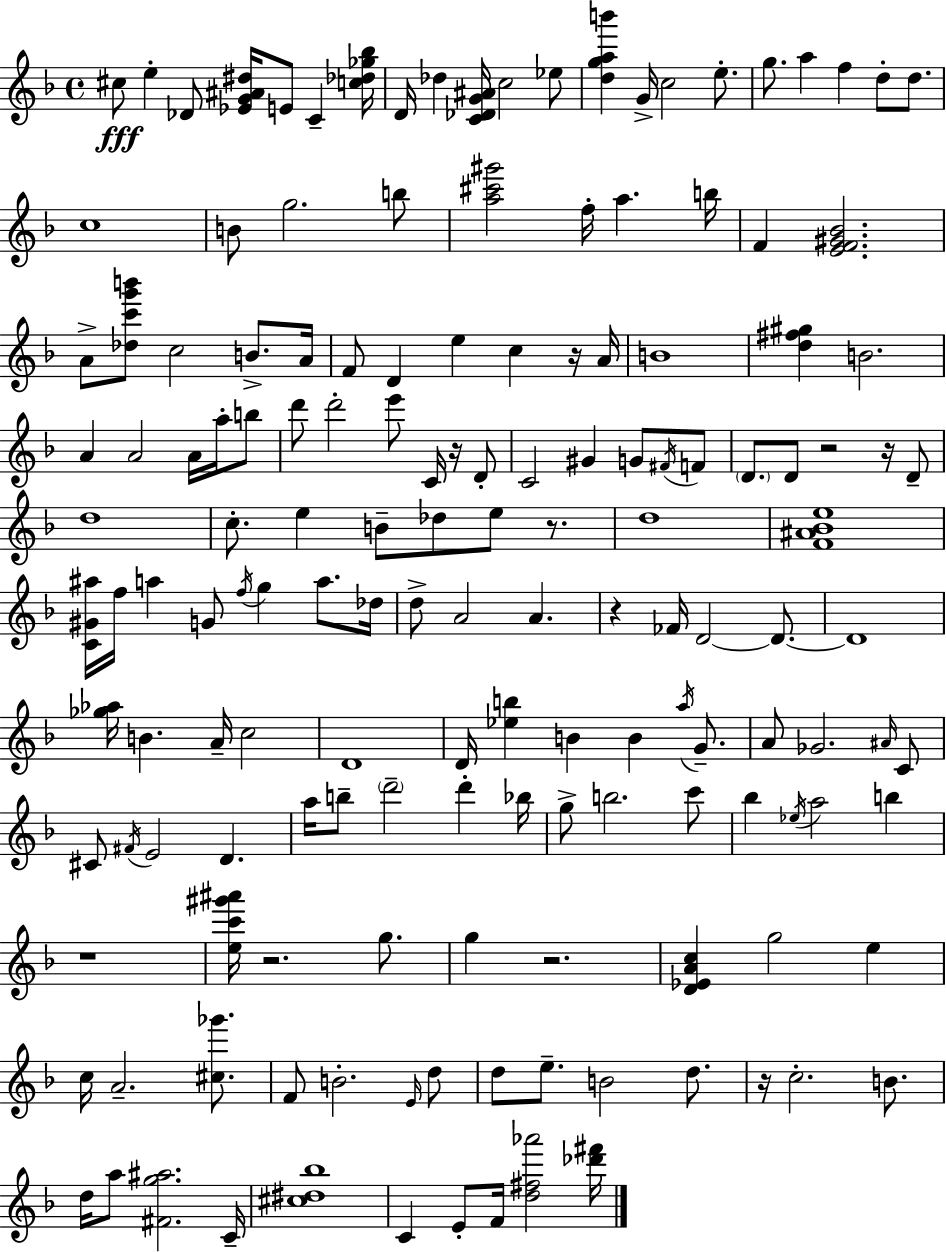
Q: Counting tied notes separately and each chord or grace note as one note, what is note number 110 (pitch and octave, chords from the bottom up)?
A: G5